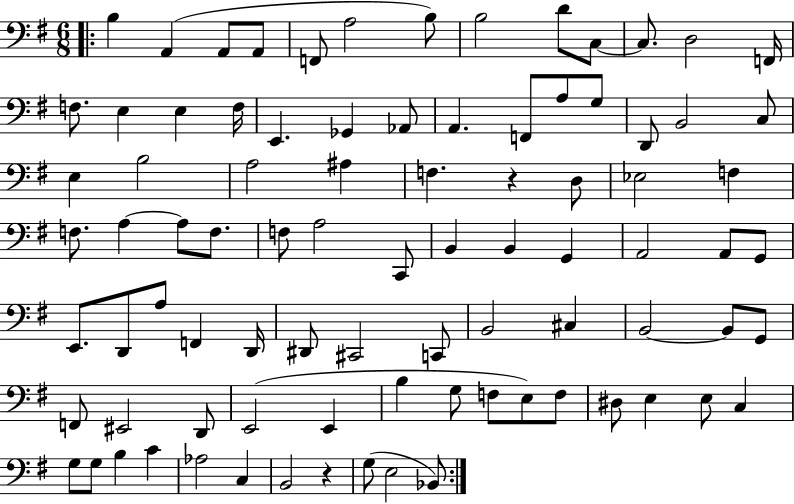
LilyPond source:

{
  \clef bass
  \numericTimeSignature
  \time 6/8
  \key g \major
  \repeat volta 2 { \bar ".|:" b4 a,4( a,8 a,8 | f,8 a2 b8) | b2 d'8 c8~ | c8. d2 f,16 | \break f8. e4 e4 f16 | e,4. ges,4 aes,8 | a,4. f,8 a8 g8 | d,8 b,2 c8 | \break e4 b2 | a2 ais4 | f4. r4 d8 | ees2 f4 | \break f8. a4~ a8 f8. | f8 a2 c,8 | b,4 b,4 g,4 | a,2 a,8 g,8 | \break e,8. d,8 a8 f,4 d,16 | dis,8 cis,2 c,8 | b,2 cis4 | b,2~ b,8 g,8 | \break f,8 eis,2 d,8 | e,2( e,4 | b4 g8 f8 e8) f8 | dis8 e4 e8 c4 | \break g8 g8 b4 c'4 | aes2 c4 | b,2 r4 | g8( e2 bes,8) | \break }
}